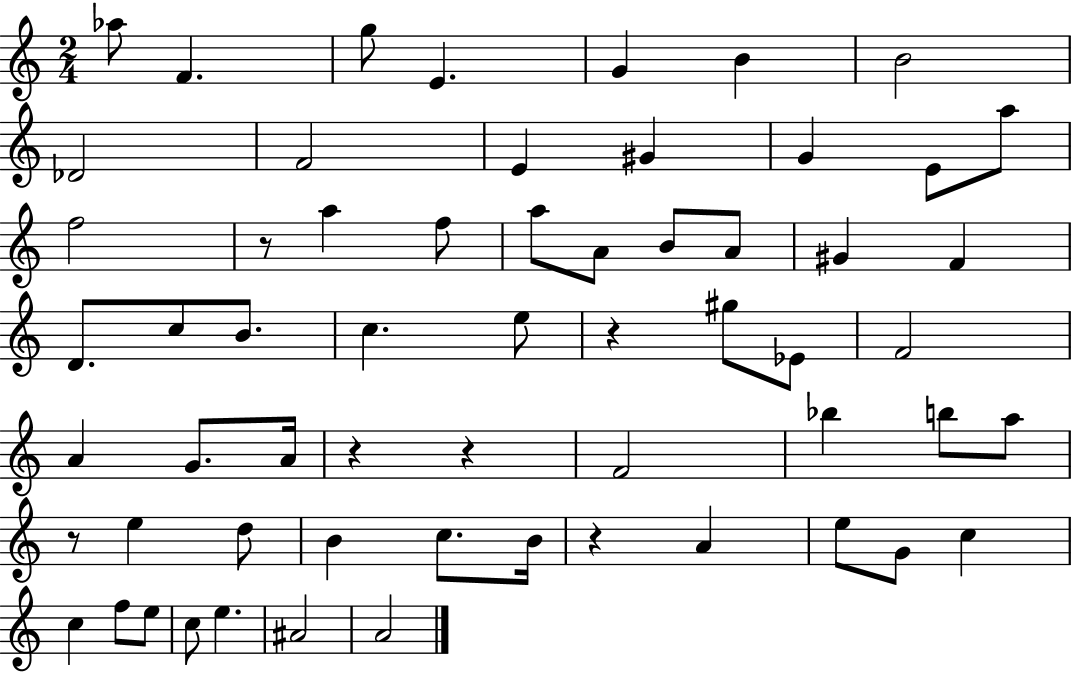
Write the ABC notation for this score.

X:1
T:
M:2/4
L:1/8
K:C
_a F3 | g E3 | G2 B2 | B4 |
_D4 | F4 | E2 ^G2 | G2 E a |
f4 | z a2 f | a A B A | ^G2 F2 |
D3/2 c B3/2 | c3 e | z2 ^g _E | F4 |
A2 G3/2 A/2 | z2 z2 | F4 | _b2 =b a |
z e2 d | B2 c3/2 B/2 | z2 A2 | e G c2 |
c2 f e | c e3 | ^A4 | A4 |]